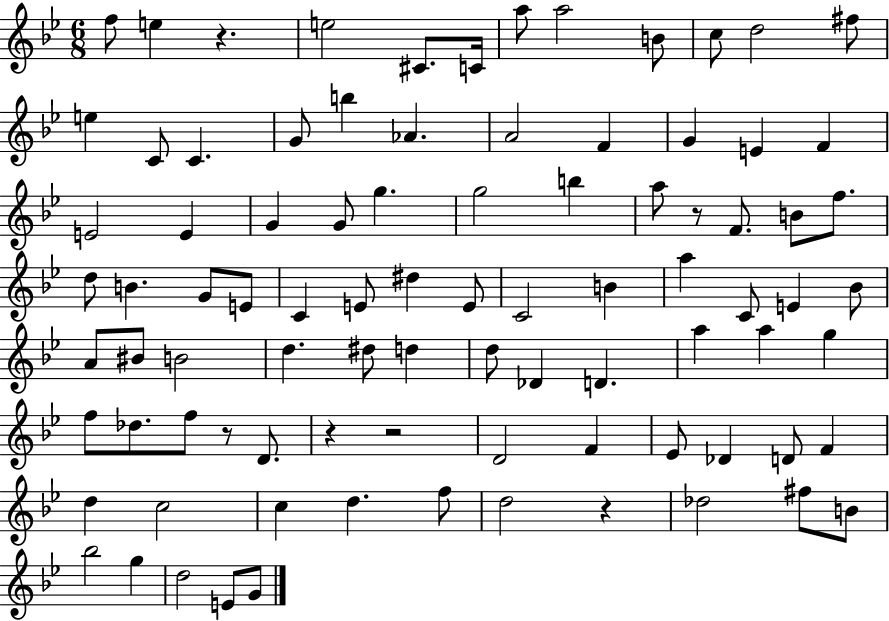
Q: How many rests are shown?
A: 6